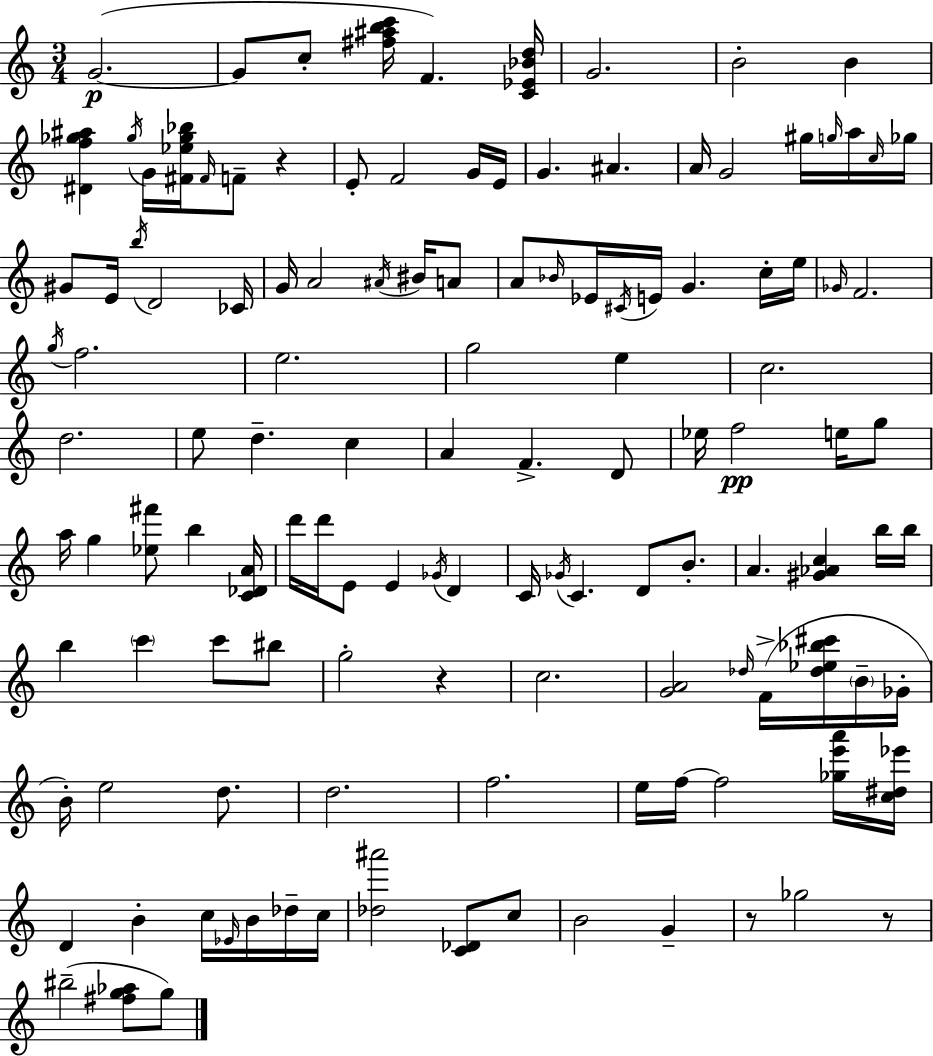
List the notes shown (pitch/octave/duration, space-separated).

G4/h. G4/e C5/e [F#5,A#5,B5,C6]/s F4/q. [C4,Eb4,Bb4,D5]/s G4/h. B4/h B4/q [D#4,F5,Gb5,A#5]/q {Gb5/s} G4/s [F#4,Eb5,Gb5,Bb5]/s {F#4/s} F4/e R/q E4/e F4/h G4/s E4/s G4/q. A#4/q. A4/s G4/h G#5/s {G5/s} A5/s {C5/s} Gb5/s G#4/e E4/s {B5/s} D4/h Cb4/s G4/s A4/h {A#4/s} B#4/s A4/e A4/e {Bb4/s} Eb4/s {C#4/s} E4/s G4/q. C5/s E5/s {Gb4/s} F4/h. {G5/s} F5/h. E5/h. G5/h E5/q C5/h. D5/h. E5/e D5/q. C5/q A4/q F4/q. D4/e Eb5/s F5/h E5/s G5/e A5/s G5/q [Eb5,F#6]/e B5/q [C4,Db4,A4]/s D6/s D6/s E4/e E4/q {Gb4/s} D4/q C4/s {Gb4/s} C4/q. D4/e B4/e. A4/q. [G#4,Ab4,C5]/q B5/s B5/s B5/q C6/q C6/e B#5/e G5/h R/q C5/h. [G4,A4]/h {Db5/s} F4/s [Db5,Eb5,Bb5,C#6]/s B4/s Gb4/s B4/s E5/h D5/e. D5/h. F5/h. E5/s F5/s F5/h [Gb5,E6,A6]/s [C5,D#5,Eb6]/s D4/q B4/q C5/s {Eb4/s} B4/s Db5/s C5/s [Db5,A#6]/h [C4,Db4]/e C5/e B4/h G4/q R/e Gb5/h R/e B#5/h [F#5,G5,Ab5]/e G5/e